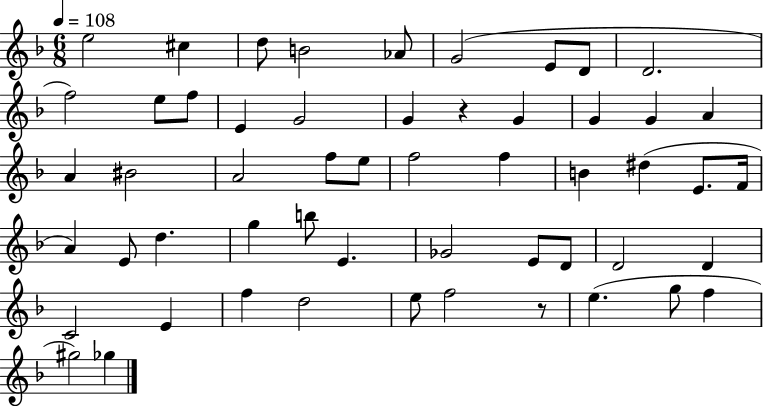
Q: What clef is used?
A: treble